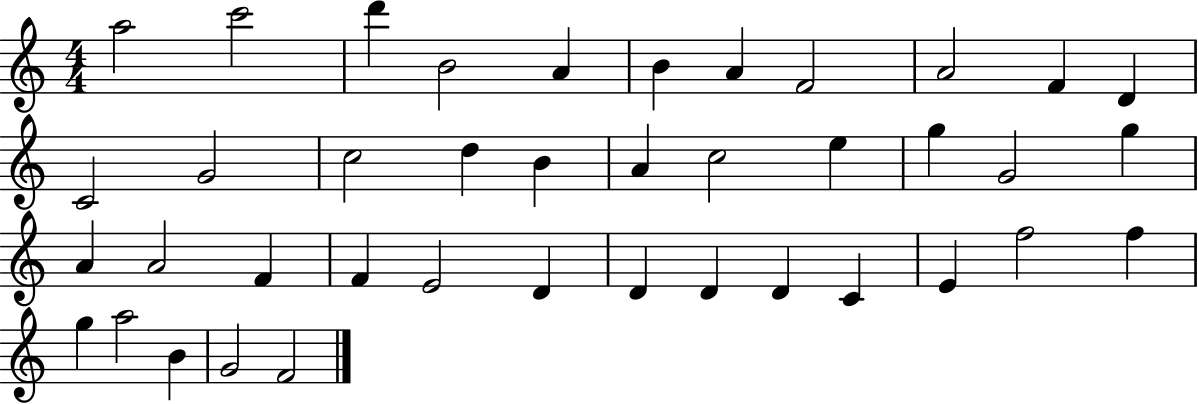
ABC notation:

X:1
T:
M:4/4
L:1/8
K:C
a4 c'4 | d'2 B4 A2 | B2 A2 F4 | A4 F2 D2 |
C4 G4 | c4 d2 B2 | A2 c4 e2 | g2 G4 g2 |
A2 A4 F2 | F2 E4 D2 | D2 D2 D2 C2 | E2 f4 f2 |
g2 a4 B2 | G4 F4 |]